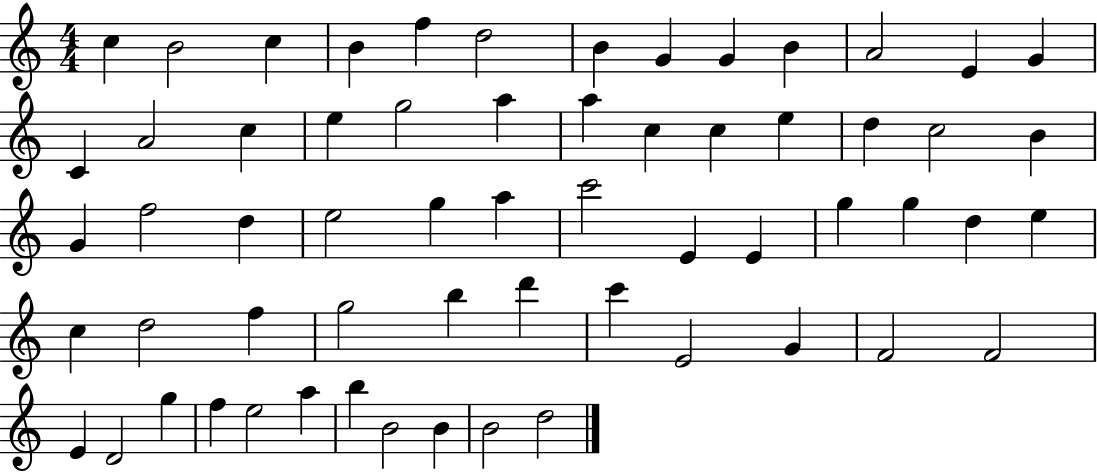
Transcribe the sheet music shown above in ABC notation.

X:1
T:
M:4/4
L:1/8
K:C
c2 B4 c2 | B2 f2 d4 | B2 G2 G2 B2 | A4 E2 G2 |
C2 A4 c2 | e2 g4 a2 | a2 c2 c2 e2 | d2 c4 B2 |
G2 f4 d2 | e4 g2 a2 | c'4 E2 E2 | g2 g2 d2 e2 |
c2 d4 f2 | g4 b2 d'2 | c'2 E4 G2 | F4 F4 |
E2 D4 g2 | f2 e4 a2 | b2 B4 B2 | B4 d4 |]